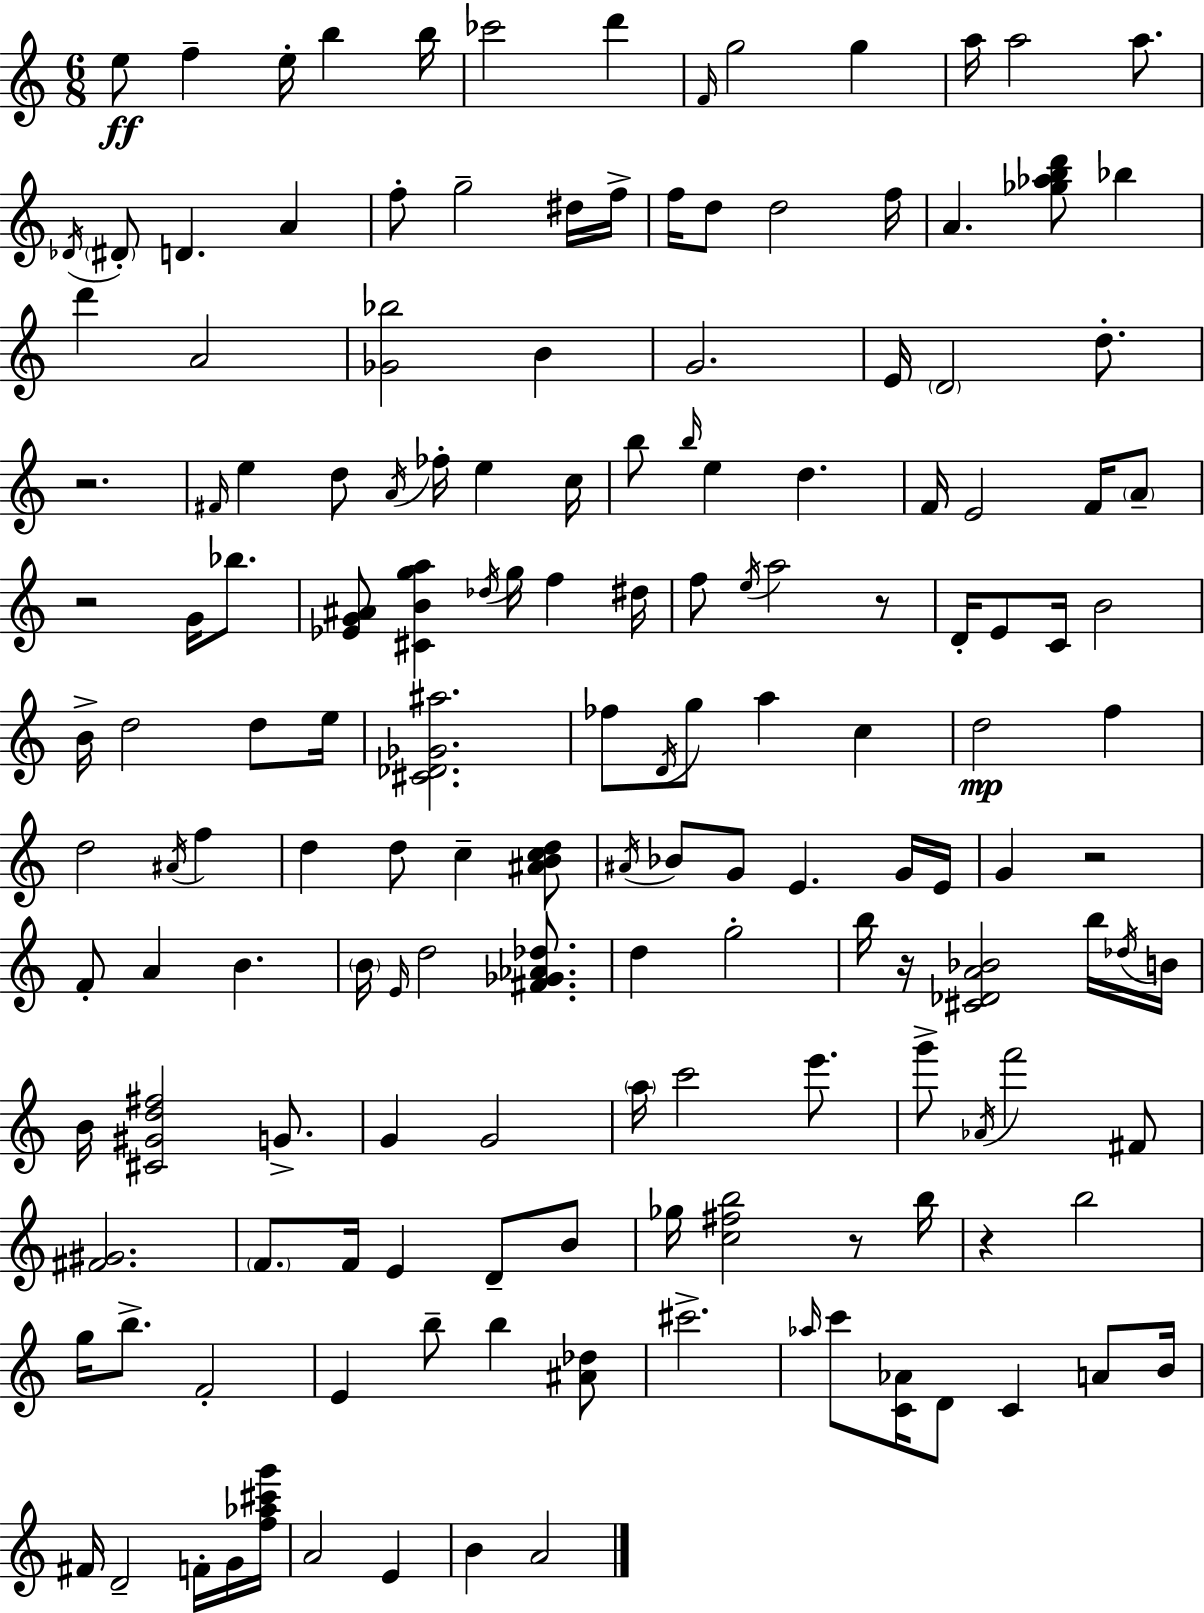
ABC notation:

X:1
T:
M:6/8
L:1/8
K:Am
!ff!e !tenuto!f2 .e/2 b2 b/2 | _c'4 d'2 | {F/2} g4 g2 | a/2 a4 a3/2 |
{/_D/2} .^D =D3 A2 | .f !tenuto!g4 ^d/2 !accent!f/2 | f/2 d d4 f/2 | A3 [_g_abd'] _b2 |
d'2 A4 | [_G_b]4 =B2 | G6 | E/2 D4 .d3/2 |
z6 | {^F/2} e2 d {/A/2} ._f/2 e2 c/2 | b {b/2} e2 d3 | F/2 E4 F/2 !tenuto!A |
z4 G/2 _b3/2 | [_EG^A] [^CBg=a]2 {/_d/2} g/2 f2 ^d/2 | f {/e/2} a4 z | .D/2 E C/2 B4 |
!accent!B/2 d4 d e/2 | [^C_D_G^a]6 | _f {/D/2} g a2 c2 | !mp!d4 f2 |
d4 {/^A/2} f2 | d2 d !tenuto!c2 [^ABcd] | {/^A/2} _B G E3 G/2 E/2 | G2 z4 |
.F A2 B3 | B/2 {E/2} d4 [^F_G_A_d]3/2 | d2 .g4 | b/2 z/2 [^C_DA_B]4 =b/2 {/_d/2} =B/2 |
B/2 [^C^Gd^f]4 !accent!=G3/2 | G2 G4 | a/2 c'4 e'3/2 | !accent!g' {/_A/2} f'4 ^F |
[^F^G]6 | F3/2 F/2 E2 !tenuto!D B | _g/2 [c^fb]4 z b/2 | z2 b4 |
g/2 !accent!b3/2 .F4 | E2 !tenuto!b b2 [^A_d] | !accent!^c'6 | {_a/2} c' [C_A]/2 D C2 =A B/2 |
^F/2 !tenuto!D4 .=F/2 G/2 [=f_a^c'g']/2 | A4 E2 | B2 A4 |]